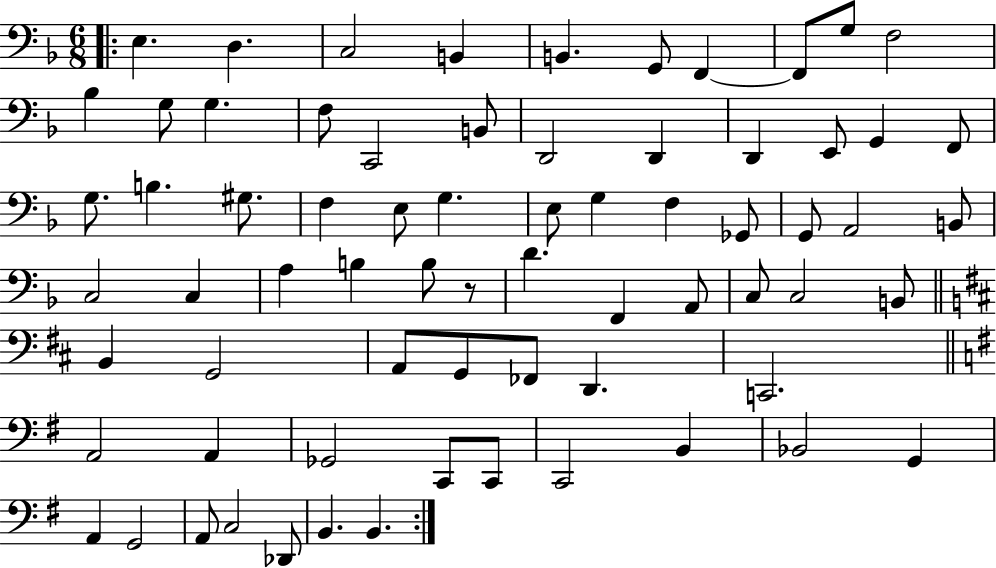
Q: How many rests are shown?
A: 1